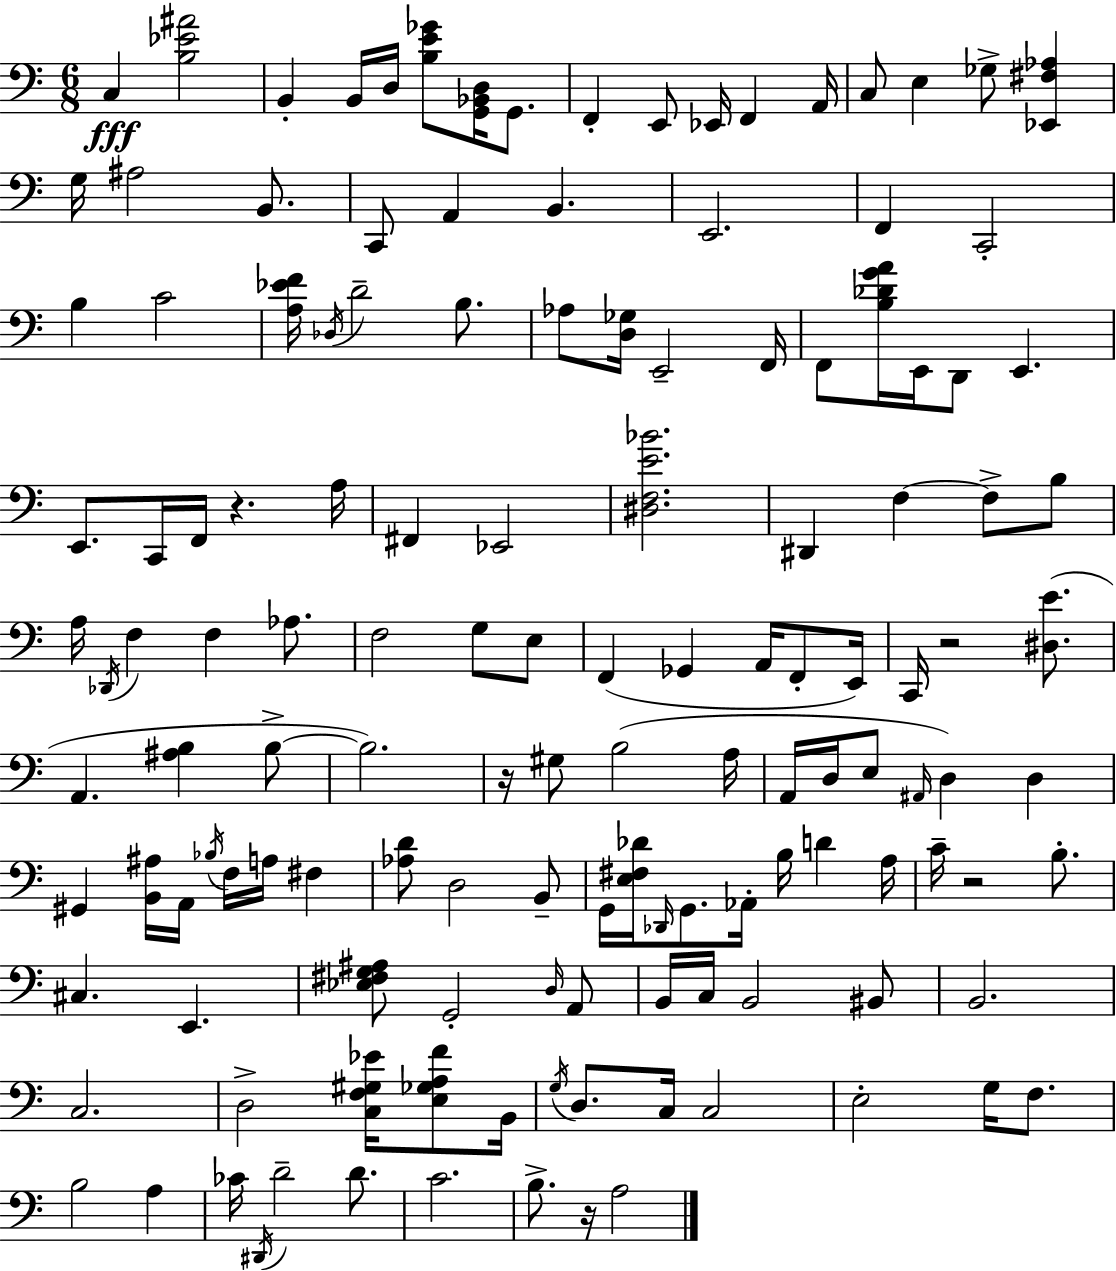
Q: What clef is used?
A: bass